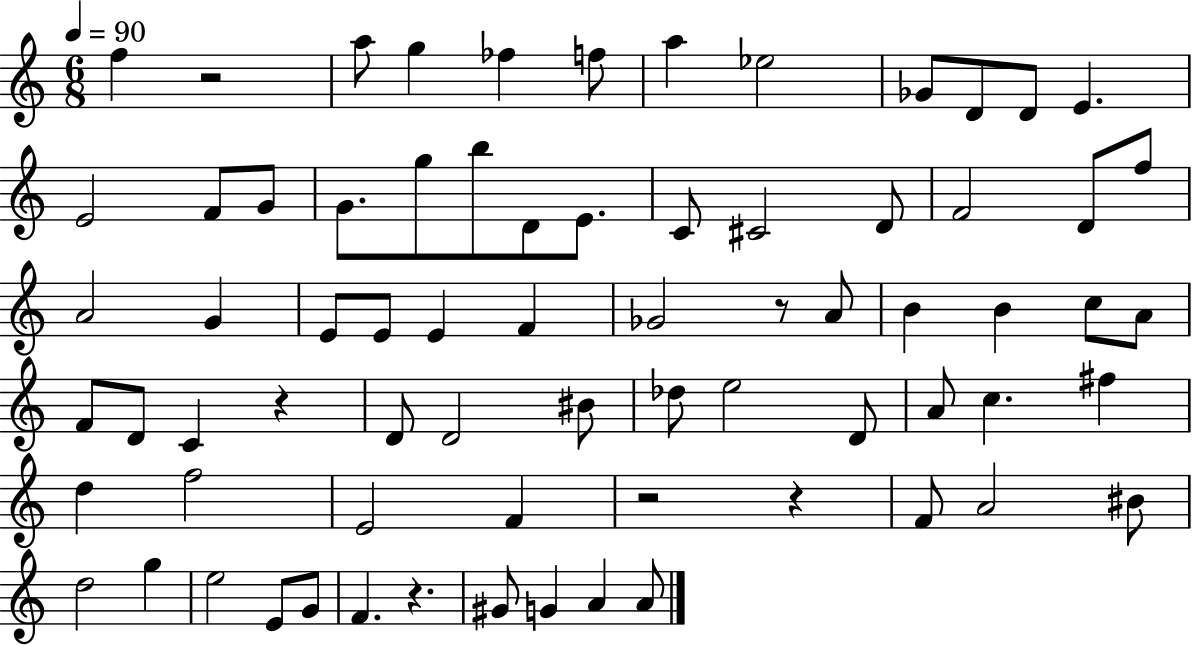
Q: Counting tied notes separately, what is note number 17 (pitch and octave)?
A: B5